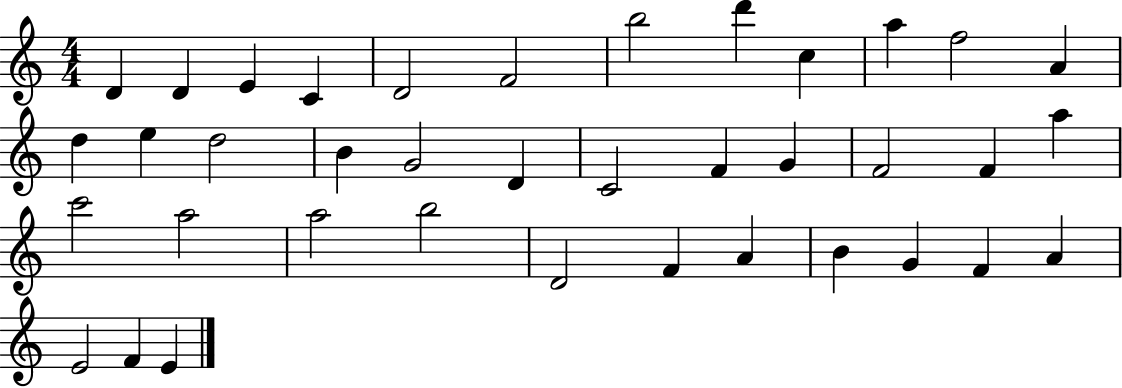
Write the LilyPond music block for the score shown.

{
  \clef treble
  \numericTimeSignature
  \time 4/4
  \key c \major
  d'4 d'4 e'4 c'4 | d'2 f'2 | b''2 d'''4 c''4 | a''4 f''2 a'4 | \break d''4 e''4 d''2 | b'4 g'2 d'4 | c'2 f'4 g'4 | f'2 f'4 a''4 | \break c'''2 a''2 | a''2 b''2 | d'2 f'4 a'4 | b'4 g'4 f'4 a'4 | \break e'2 f'4 e'4 | \bar "|."
}